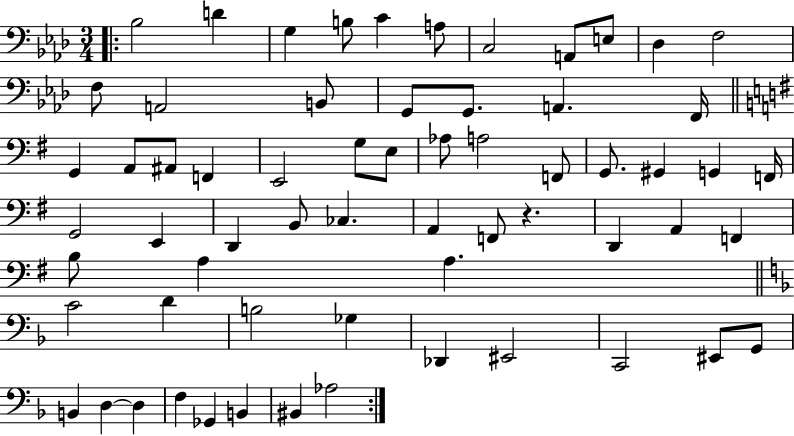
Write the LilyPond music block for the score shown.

{
  \clef bass
  \numericTimeSignature
  \time 3/4
  \key aes \major
  \repeat volta 2 { \bar ".|:" bes2 d'4 | g4 b8 c'4 a8 | c2 a,8 e8 | des4 f2 | \break f8 a,2 b,8 | g,8 g,8. a,4. f,16 | \bar "||" \break \key e \minor g,4 a,8 ais,8 f,4 | e,2 g8 e8 | aes8 a2 f,8 | g,8. gis,4 g,4 f,16 | \break g,2 e,4 | d,4 b,8 ces4. | a,4 f,8 r4. | d,4 a,4 f,4 | \break b8 a4 a4. | \bar "||" \break \key d \minor c'2 d'4 | b2 ges4 | des,4 eis,2 | c,2 eis,8 g,8 | \break b,4 d4~ d4 | f4 ges,4 b,4 | bis,4 aes2 | }
}